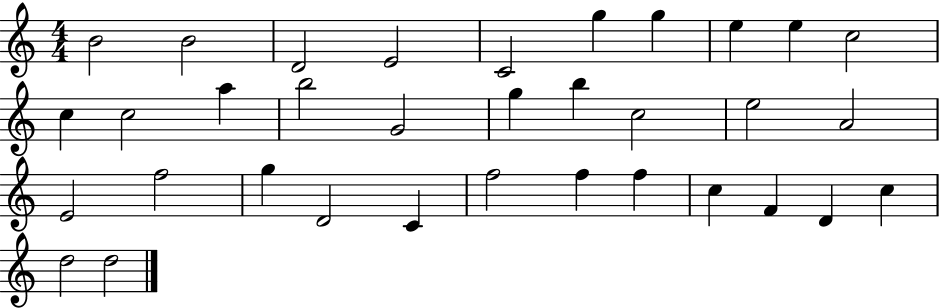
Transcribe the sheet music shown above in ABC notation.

X:1
T:
M:4/4
L:1/8
K:C
B4 B4 | D4 E4 | C4 g2 g2 | e2 e2 c4 |
c2 c4 a2 | b4 G4 | g2 b2 c4 | e4 A4 |
E4 f4 | g2 D4 C2 | f4 f2 f2 | c2 F2 D2 c2 |
d4 d4 |]